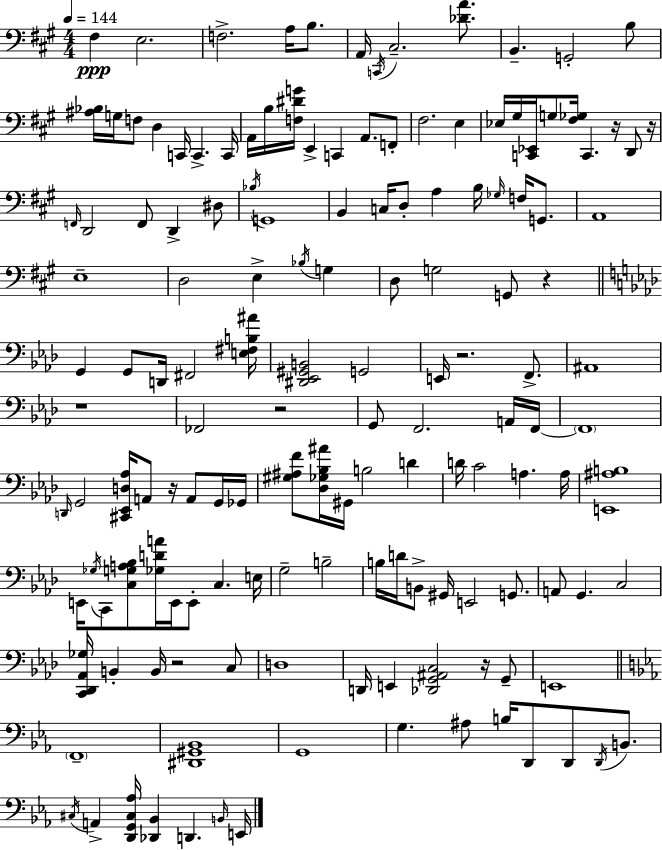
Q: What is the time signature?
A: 4/4